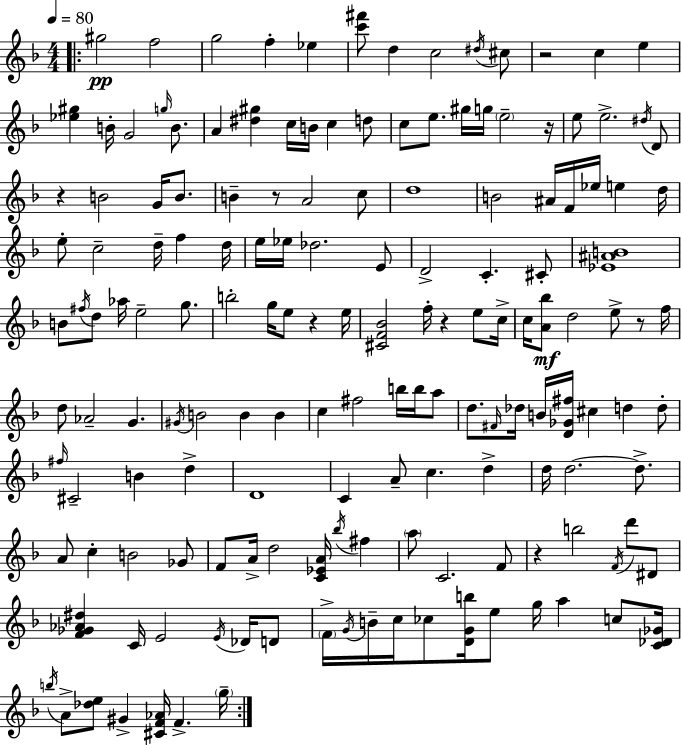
{
  \clef treble
  \numericTimeSignature
  \time 4/4
  \key f \major
  \tempo 4 = 80
  \repeat volta 2 { \bar ".|:" gis''2\pp f''2 | g''2 f''4-. ees''4 | <c''' fis'''>8 d''4 c''2 \acciaccatura { dis''16 } cis''8 | r2 c''4 e''4 | \break <ees'' gis''>4 b'16-. g'2 \grace { g''16 } b'8. | a'4 <dis'' gis''>4 c''16 b'16 c''4 d''8 | c''8 e''8. gis''16 g''16 \parenthesize e''2-- r16 | e''8 e''2.-> \acciaccatura { dis''16 } d'8 | \break r4 b'2 g'16 b'8. | b'4-- r8 a'2 c''8 | d''1 | b'2 ais'16 f'16 ees''16 e''4 d''16 | \break e''8-. c''2-- d''16-- f''4 d''16 | e''16 ees''16 des''2. e'8 | d'2-> c'4.-. cis'8-. | <ees' ais' b'>1 | \break b'8 \acciaccatura { fis''16 } d''8 aes''16 e''2-- g''8. | b''2-. g''16 e''8 r4 e''16 | <cis' f' bes'>2 f''16-. r4 e''8 c''16-> | c''16 <a' bes''>8\mf d''2 e''8-> r8 f''16 | \break d''8 aes'2-- g'4. | \acciaccatura { gis'16 } b'2 b'4 b'4 | c''4 fis''2 b''16 b''16 a''8 | d''8. \grace { fis'16 } des''16 b'16 <d' ges' fis''>16 cis''4 d''4 d''8-. | \break \grace { fis''16 } cis'2-- b'4 d''4-> | d'1 | c'4 a'8-- c''4. d''4-> | d''16 d''2.~ d''8.-> | \break a'8 c''4-. b'2 ges'8 | f'8 a'16-> d''2 <c' ees' a'>16 \acciaccatura { bes''16 } fis''4 | \parenthesize a''8 c'2. f'8 | r4 b''2 \acciaccatura { f'16 } d'''8 dis'8 | \break <f' ges' aes' dis''>4 c'16 e'2 \acciaccatura { e'16 } des'16 d'8 | \parenthesize f'16-> \acciaccatura { g'16 } b'16-- c''16 ces''8 <d' g' b''>16 e''8 g''16 a''4 c''8 <c' des' ges'>16 | \acciaccatura { b''16 } a'8-> <des'' e''>8 gis'4-> <cis' f' aes'>16 f'4.-> \parenthesize g''16-- | }
}